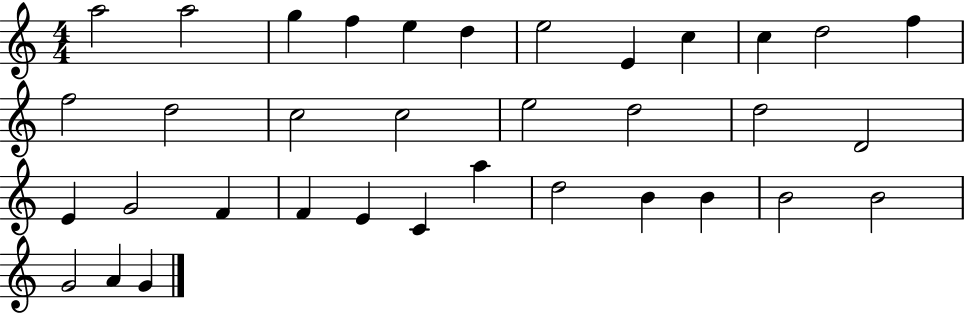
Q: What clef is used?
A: treble